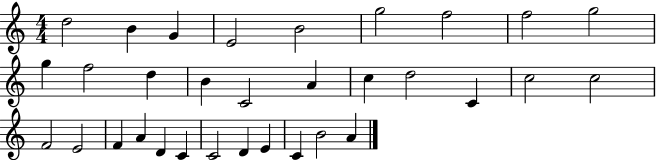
X:1
T:
M:4/4
L:1/8
K:C
d4 B2 G2 | E4 B4 | g4 f4 | f4 g4 |
g2 f4 d2 | B2 C4 A2 | c2 d4 C2 | c4 c4 |
F4 E4 | F2 A2 D2 C2 | C4 D2 E2 | C2 B4 A2 |]